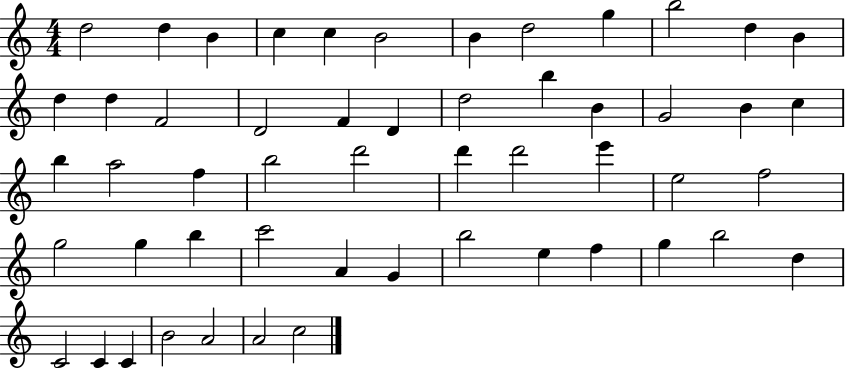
{
  \clef treble
  \numericTimeSignature
  \time 4/4
  \key c \major
  d''2 d''4 b'4 | c''4 c''4 b'2 | b'4 d''2 g''4 | b''2 d''4 b'4 | \break d''4 d''4 f'2 | d'2 f'4 d'4 | d''2 b''4 b'4 | g'2 b'4 c''4 | \break b''4 a''2 f''4 | b''2 d'''2 | d'''4 d'''2 e'''4 | e''2 f''2 | \break g''2 g''4 b''4 | c'''2 a'4 g'4 | b''2 e''4 f''4 | g''4 b''2 d''4 | \break c'2 c'4 c'4 | b'2 a'2 | a'2 c''2 | \bar "|."
}